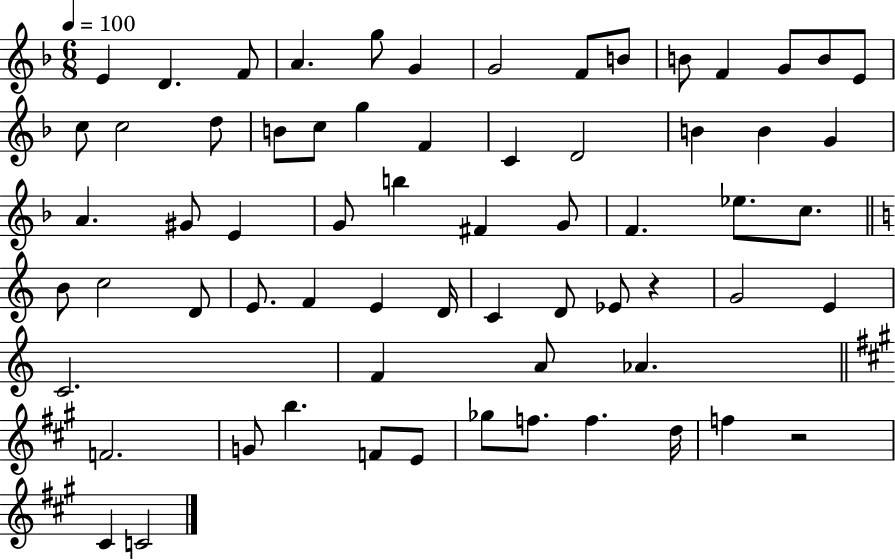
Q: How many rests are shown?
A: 2